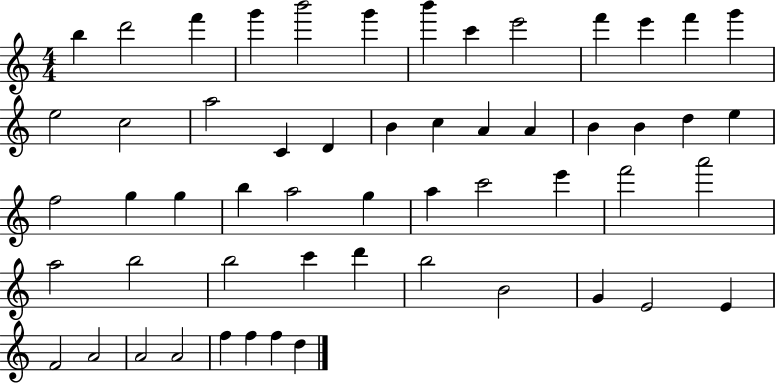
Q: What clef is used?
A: treble